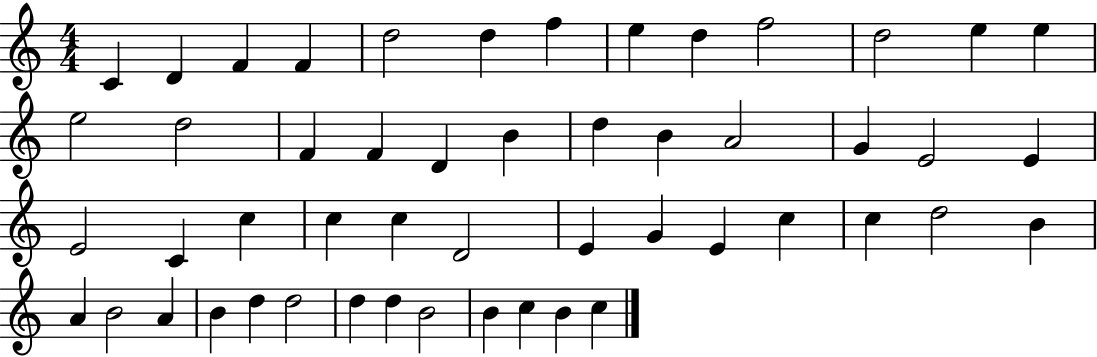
C4/q D4/q F4/q F4/q D5/h D5/q F5/q E5/q D5/q F5/h D5/h E5/q E5/q E5/h D5/h F4/q F4/q D4/q B4/q D5/q B4/q A4/h G4/q E4/h E4/q E4/h C4/q C5/q C5/q C5/q D4/h E4/q G4/q E4/q C5/q C5/q D5/h B4/q A4/q B4/h A4/q B4/q D5/q D5/h D5/q D5/q B4/h B4/q C5/q B4/q C5/q